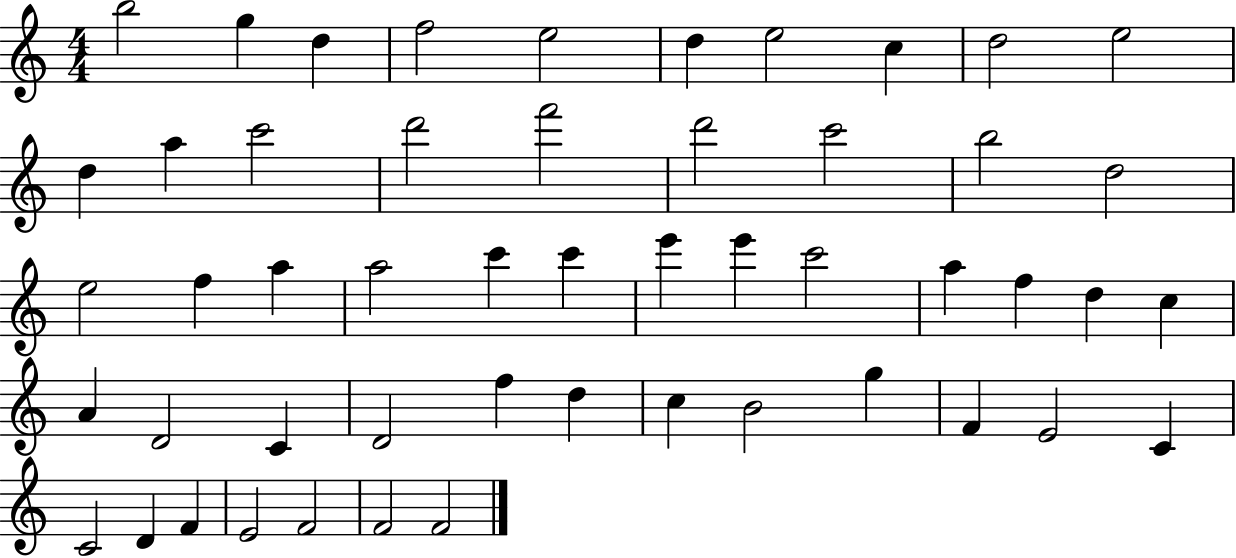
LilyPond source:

{
  \clef treble
  \numericTimeSignature
  \time 4/4
  \key c \major
  b''2 g''4 d''4 | f''2 e''2 | d''4 e''2 c''4 | d''2 e''2 | \break d''4 a''4 c'''2 | d'''2 f'''2 | d'''2 c'''2 | b''2 d''2 | \break e''2 f''4 a''4 | a''2 c'''4 c'''4 | e'''4 e'''4 c'''2 | a''4 f''4 d''4 c''4 | \break a'4 d'2 c'4 | d'2 f''4 d''4 | c''4 b'2 g''4 | f'4 e'2 c'4 | \break c'2 d'4 f'4 | e'2 f'2 | f'2 f'2 | \bar "|."
}